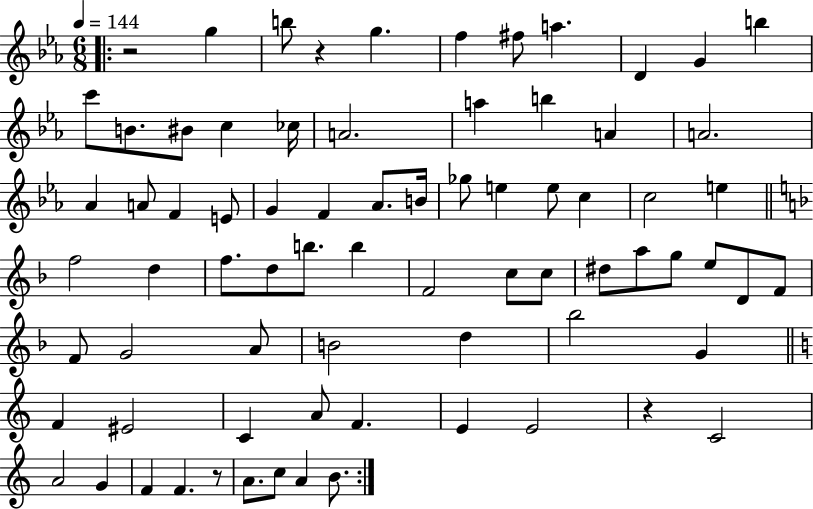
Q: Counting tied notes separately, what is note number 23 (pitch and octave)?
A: E4